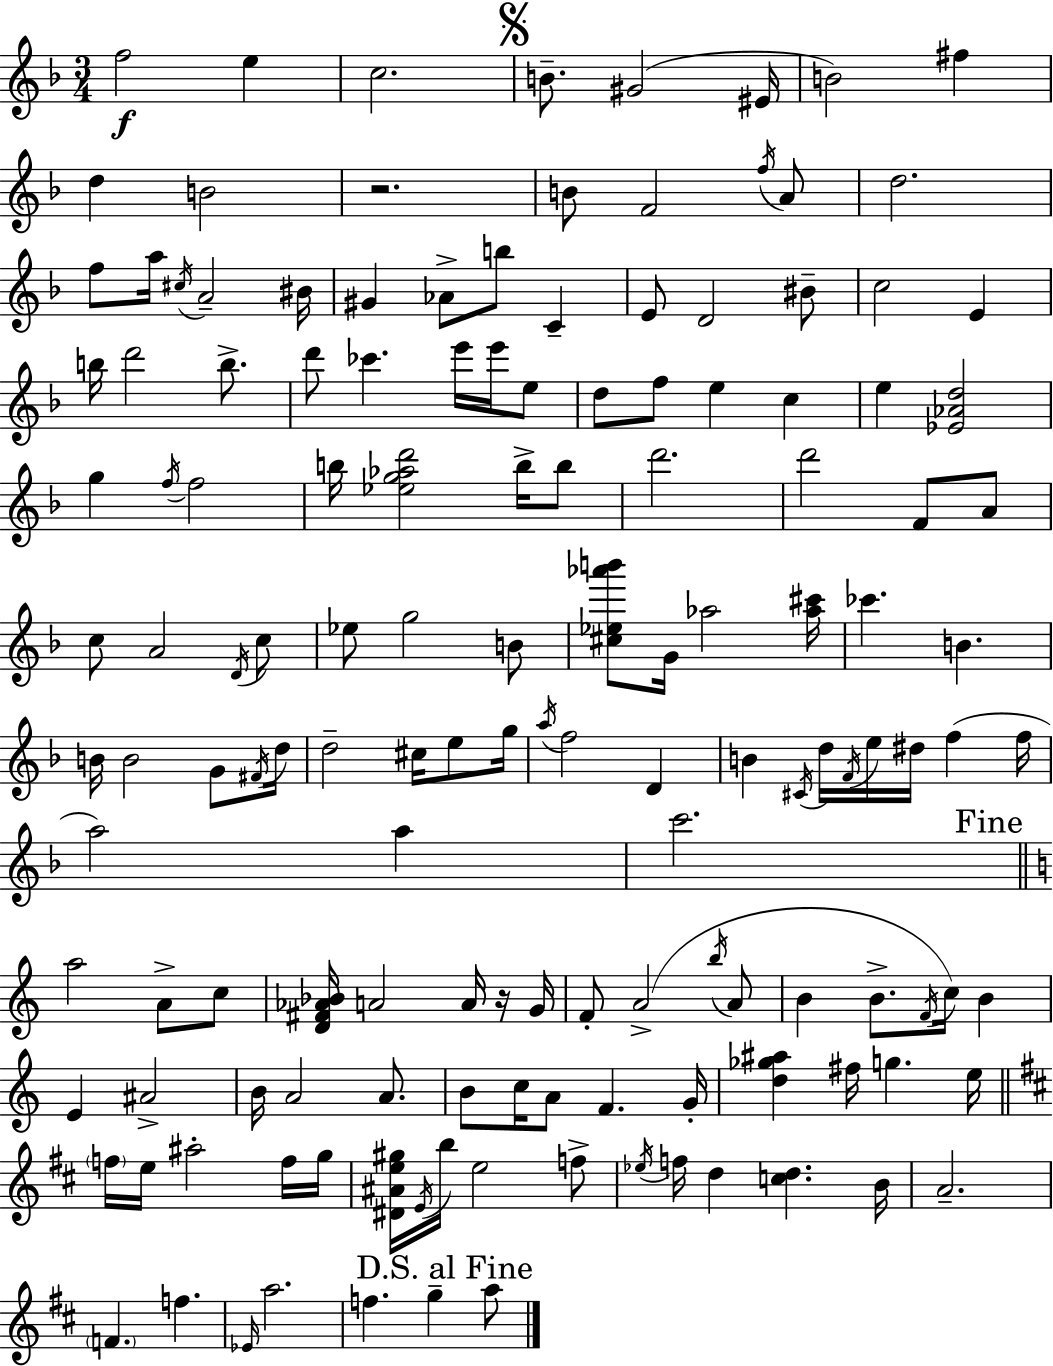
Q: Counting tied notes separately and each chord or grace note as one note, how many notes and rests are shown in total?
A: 145